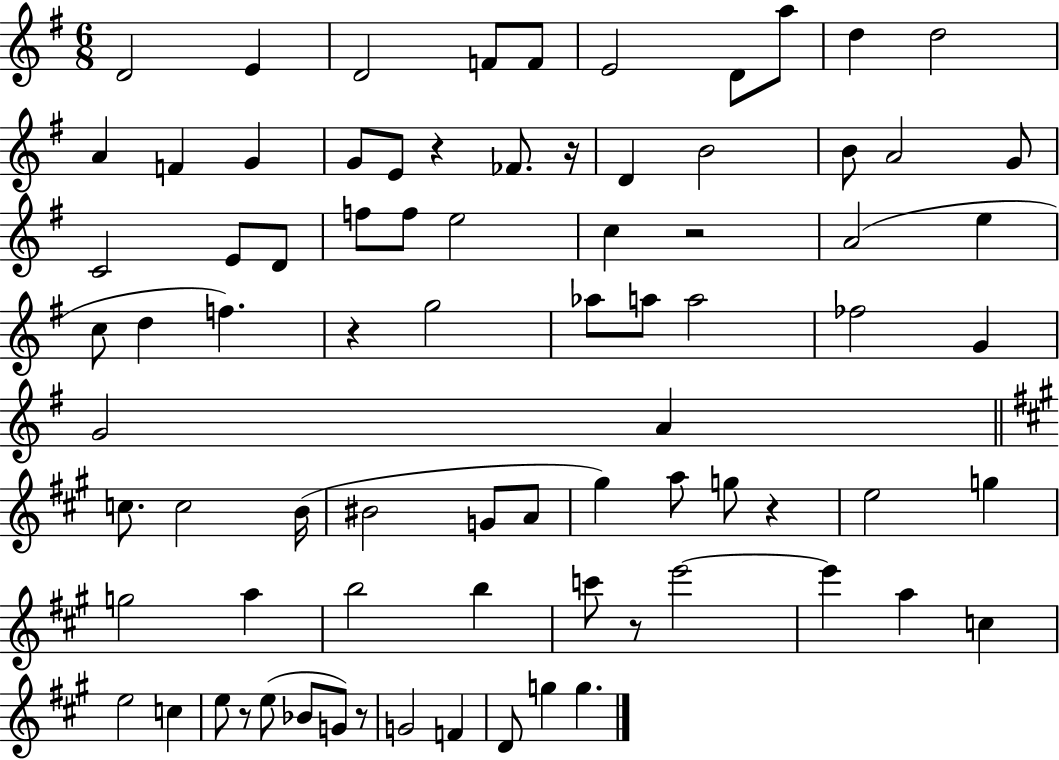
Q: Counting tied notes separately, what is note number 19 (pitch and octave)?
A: B4